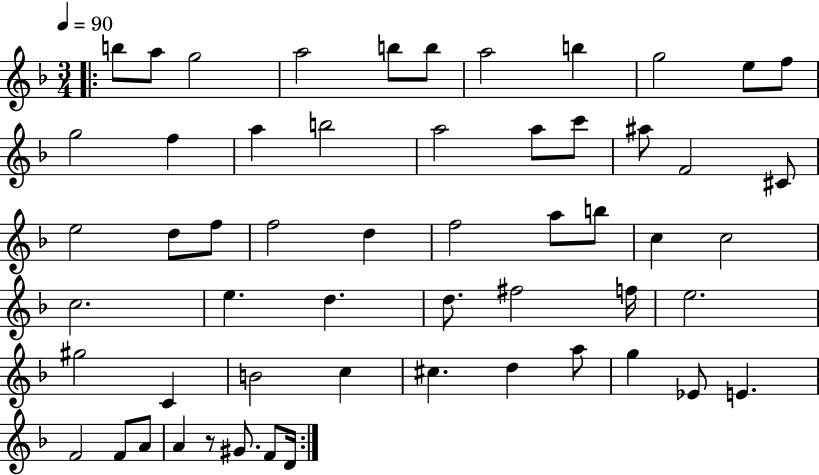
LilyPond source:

{
  \clef treble
  \numericTimeSignature
  \time 3/4
  \key f \major
  \tempo 4 = 90
  \repeat volta 2 { \bar ".|:" b''8 a''8 g''2 | a''2 b''8 b''8 | a''2 b''4 | g''2 e''8 f''8 | \break g''2 f''4 | a''4 b''2 | a''2 a''8 c'''8 | ais''8 f'2 cis'8 | \break e''2 d''8 f''8 | f''2 d''4 | f''2 a''8 b''8 | c''4 c''2 | \break c''2. | e''4. d''4. | d''8. fis''2 f''16 | e''2. | \break gis''2 c'4 | b'2 c''4 | cis''4. d''4 a''8 | g''4 ees'8 e'4. | \break f'2 f'8 a'8 | a'4 r8 gis'8. f'8 d'16 | }
}